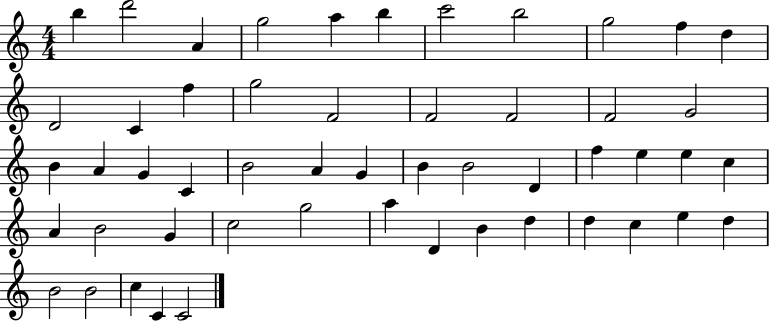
B5/q D6/h A4/q G5/h A5/q B5/q C6/h B5/h G5/h F5/q D5/q D4/h C4/q F5/q G5/h F4/h F4/h F4/h F4/h G4/h B4/q A4/q G4/q C4/q B4/h A4/q G4/q B4/q B4/h D4/q F5/q E5/q E5/q C5/q A4/q B4/h G4/q C5/h G5/h A5/q D4/q B4/q D5/q D5/q C5/q E5/q D5/q B4/h B4/h C5/q C4/q C4/h